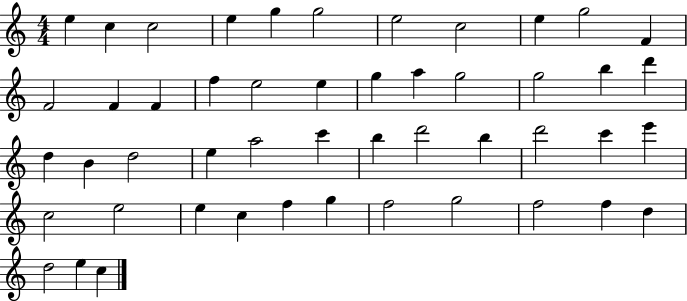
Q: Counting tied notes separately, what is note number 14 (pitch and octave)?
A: F4